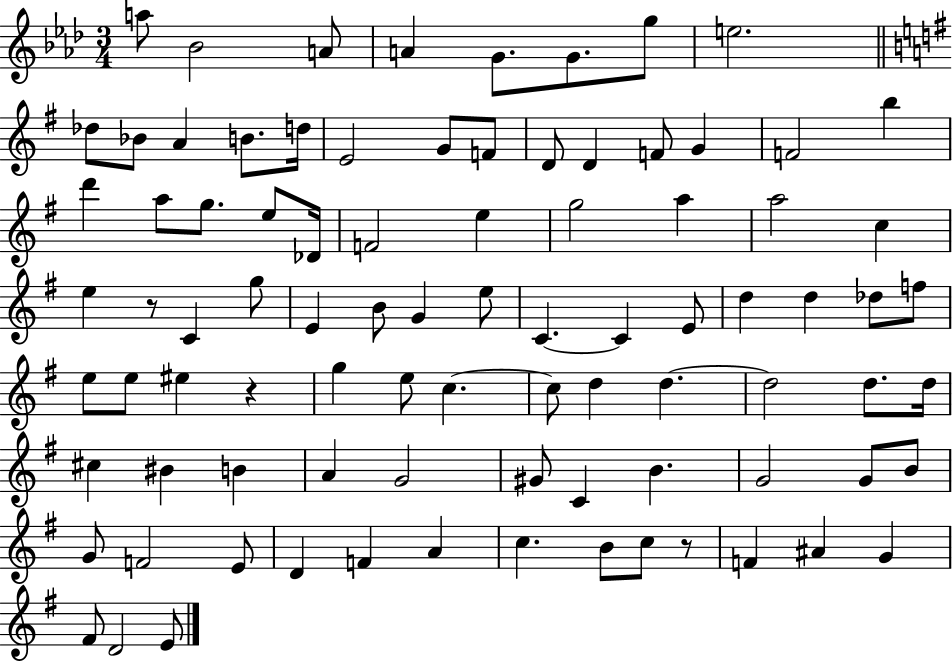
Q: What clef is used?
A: treble